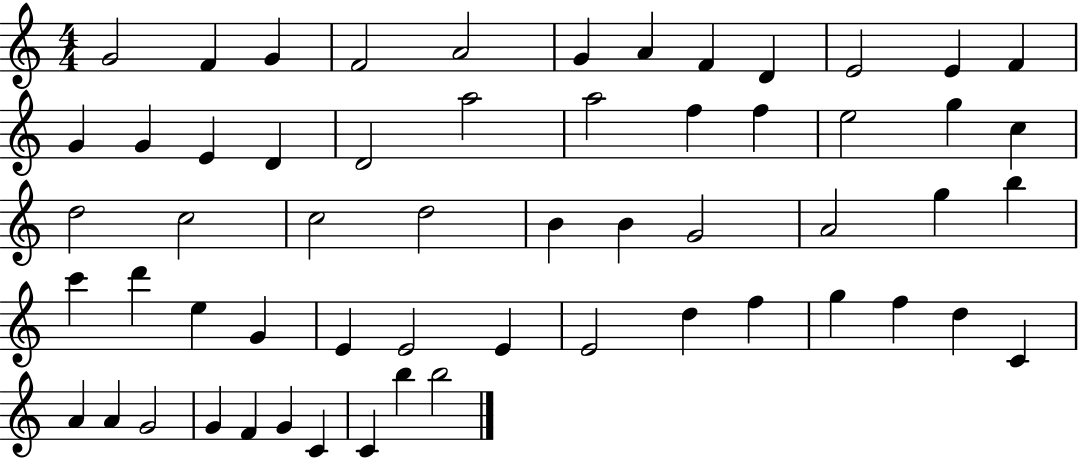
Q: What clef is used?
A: treble